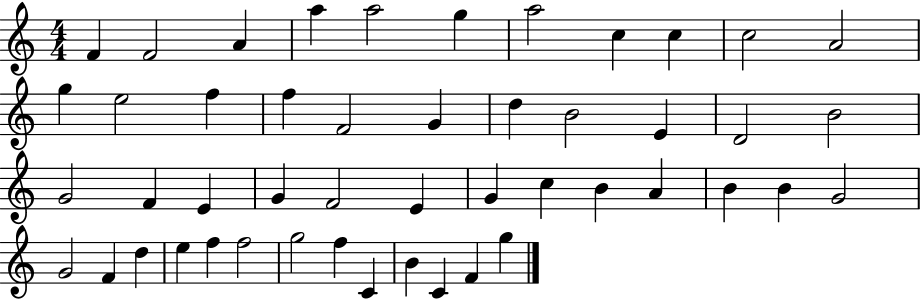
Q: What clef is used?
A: treble